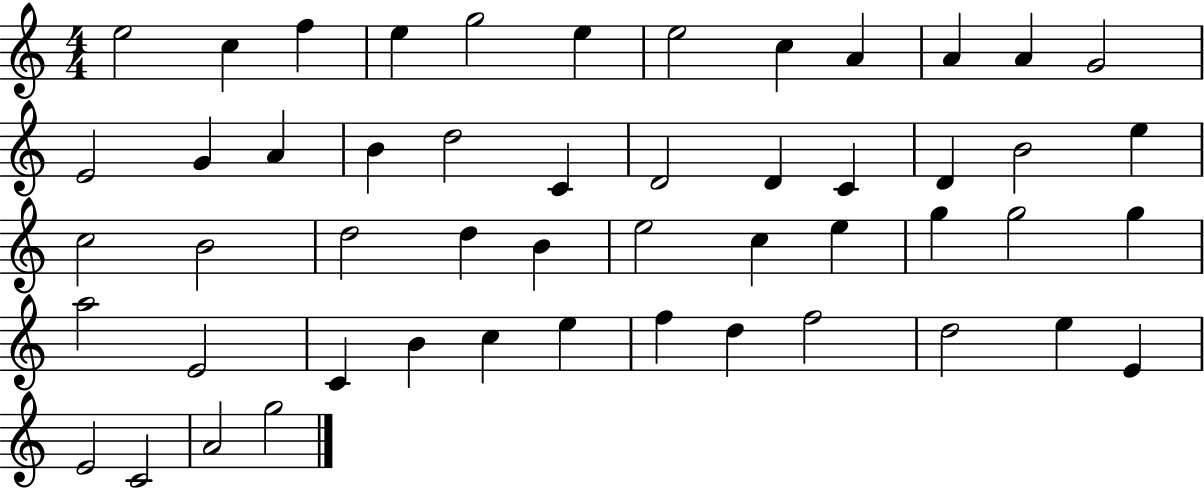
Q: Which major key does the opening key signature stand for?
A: C major